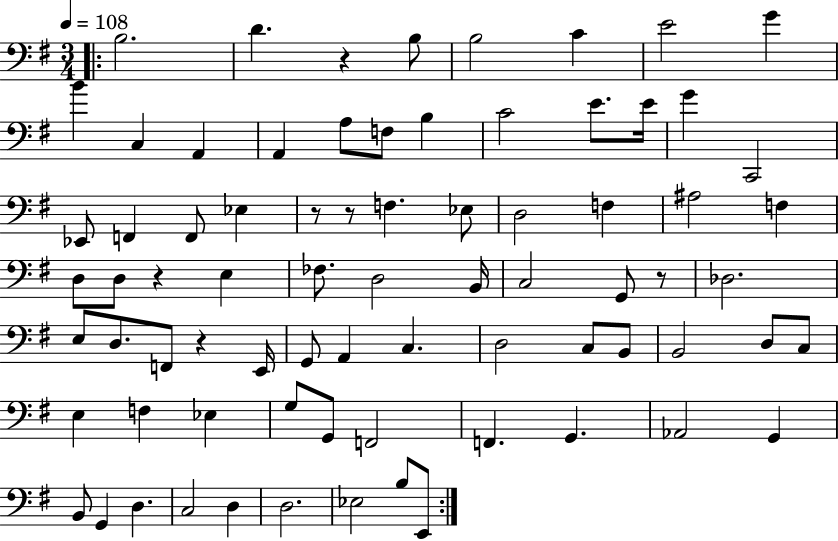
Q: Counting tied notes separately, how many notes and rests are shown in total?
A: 76